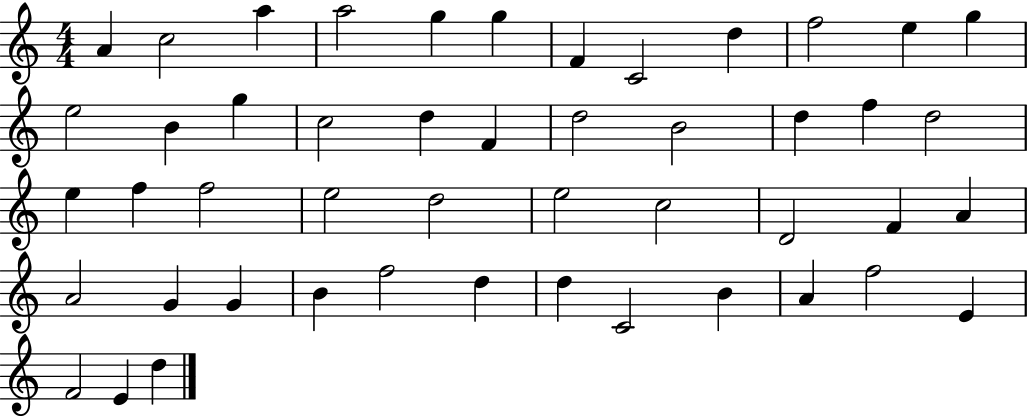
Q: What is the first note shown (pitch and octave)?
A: A4